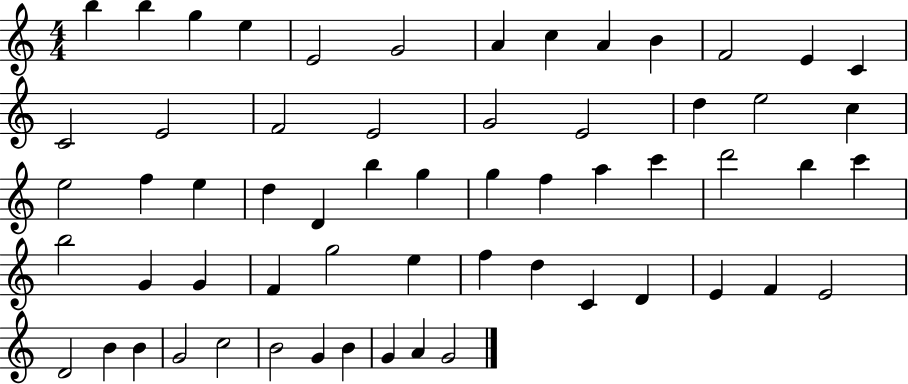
X:1
T:
M:4/4
L:1/8
K:C
b2 b2 g2 e2 | E4 G4 | A2 c2 A2 B2 | F4 E2 C2 |
C4 E4 | F4 E4 | G4 E4 | d2 e4 c2 |
e4 f2 e2 | d2 D2 b2 g2 | g2 f2 a2 c'2 | d'4 b2 c'2 |
b4 G2 G2 | F2 g4 e2 | f2 d2 C2 D2 | E2 F2 E4 |
D4 B2 B2 | G4 c4 | B4 G2 B2 | G2 A2 G4 |]